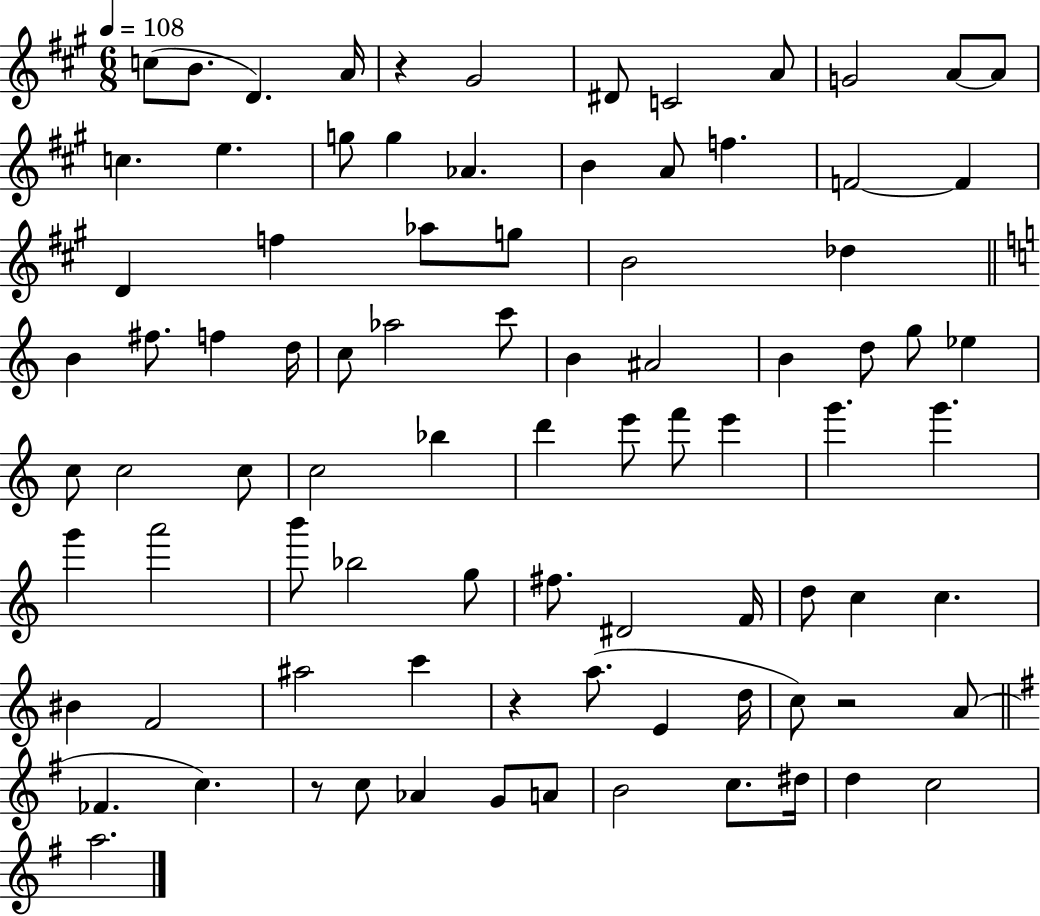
C5/e B4/e. D4/q. A4/s R/q G#4/h D#4/e C4/h A4/e G4/h A4/e A4/e C5/q. E5/q. G5/e G5/q Ab4/q. B4/q A4/e F5/q. F4/h F4/q D4/q F5/q Ab5/e G5/e B4/h Db5/q B4/q F#5/e. F5/q D5/s C5/e Ab5/h C6/e B4/q A#4/h B4/q D5/e G5/e Eb5/q C5/e C5/h C5/e C5/h Bb5/q D6/q E6/e F6/e E6/q G6/q. G6/q. G6/q A6/h B6/e Bb5/h G5/e F#5/e. D#4/h F4/s D5/e C5/q C5/q. B#4/q F4/h A#5/h C6/q R/q A5/e. E4/q D5/s C5/e R/h A4/e Fb4/q. C5/q. R/e C5/e Ab4/q G4/e A4/e B4/h C5/e. D#5/s D5/q C5/h A5/h.